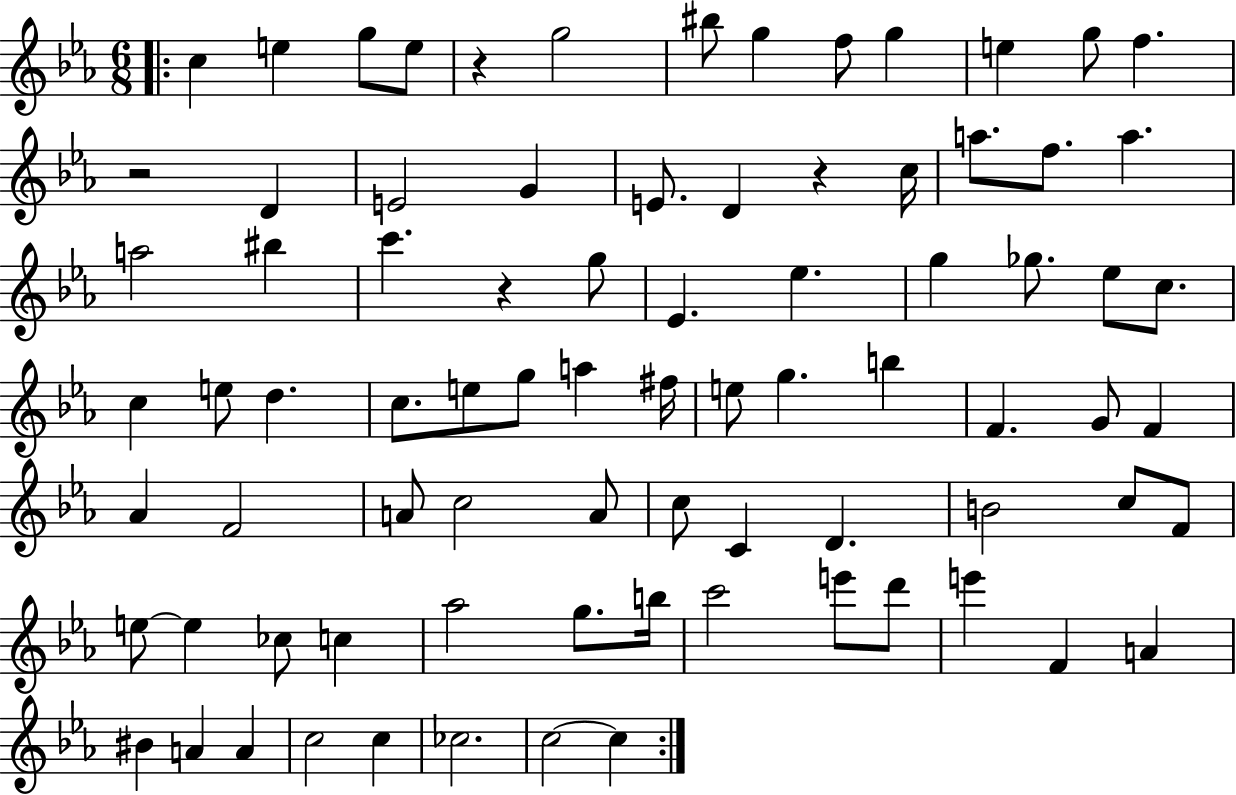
C5/q E5/q G5/e E5/e R/q G5/h B#5/e G5/q F5/e G5/q E5/q G5/e F5/q. R/h D4/q E4/h G4/q E4/e. D4/q R/q C5/s A5/e. F5/e. A5/q. A5/h B#5/q C6/q. R/q G5/e Eb4/q. Eb5/q. G5/q Gb5/e. Eb5/e C5/e. C5/q E5/e D5/q. C5/e. E5/e G5/e A5/q F#5/s E5/e G5/q. B5/q F4/q. G4/e F4/q Ab4/q F4/h A4/e C5/h A4/e C5/e C4/q D4/q. B4/h C5/e F4/e E5/e E5/q Cb5/e C5/q Ab5/h G5/e. B5/s C6/h E6/e D6/e E6/q F4/q A4/q B#4/q A4/q A4/q C5/h C5/q Cb5/h. C5/h C5/q